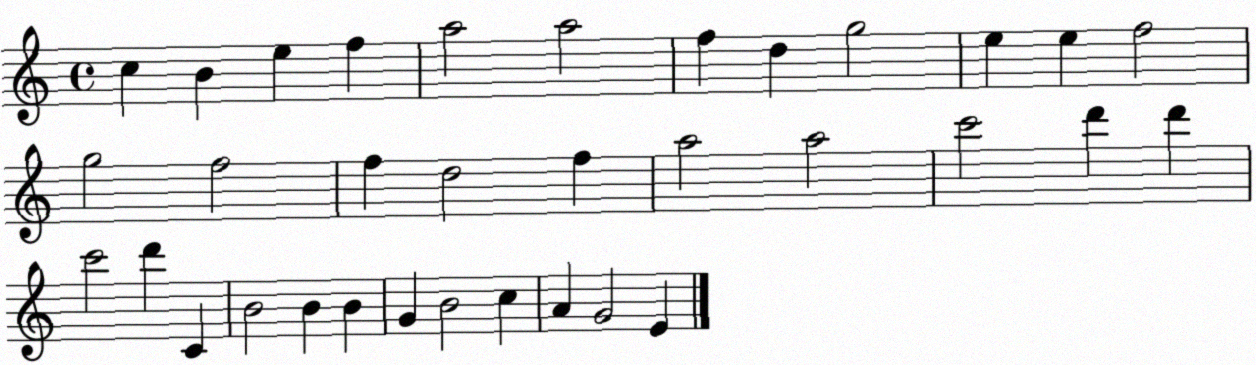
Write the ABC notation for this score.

X:1
T:
M:C
L:1/8
K:C
c2 B2 e2 f2 | a4 a4 | f2 d2 g4 | e2 e2 f4 |
g4 f4 | f2 d4 f2 | a4 a4 | c'4 d'2 d'2 |
c'4 d'2 C2 | B4 B2 B2 | G2 B4 c2 | A2 G4 E2 |]